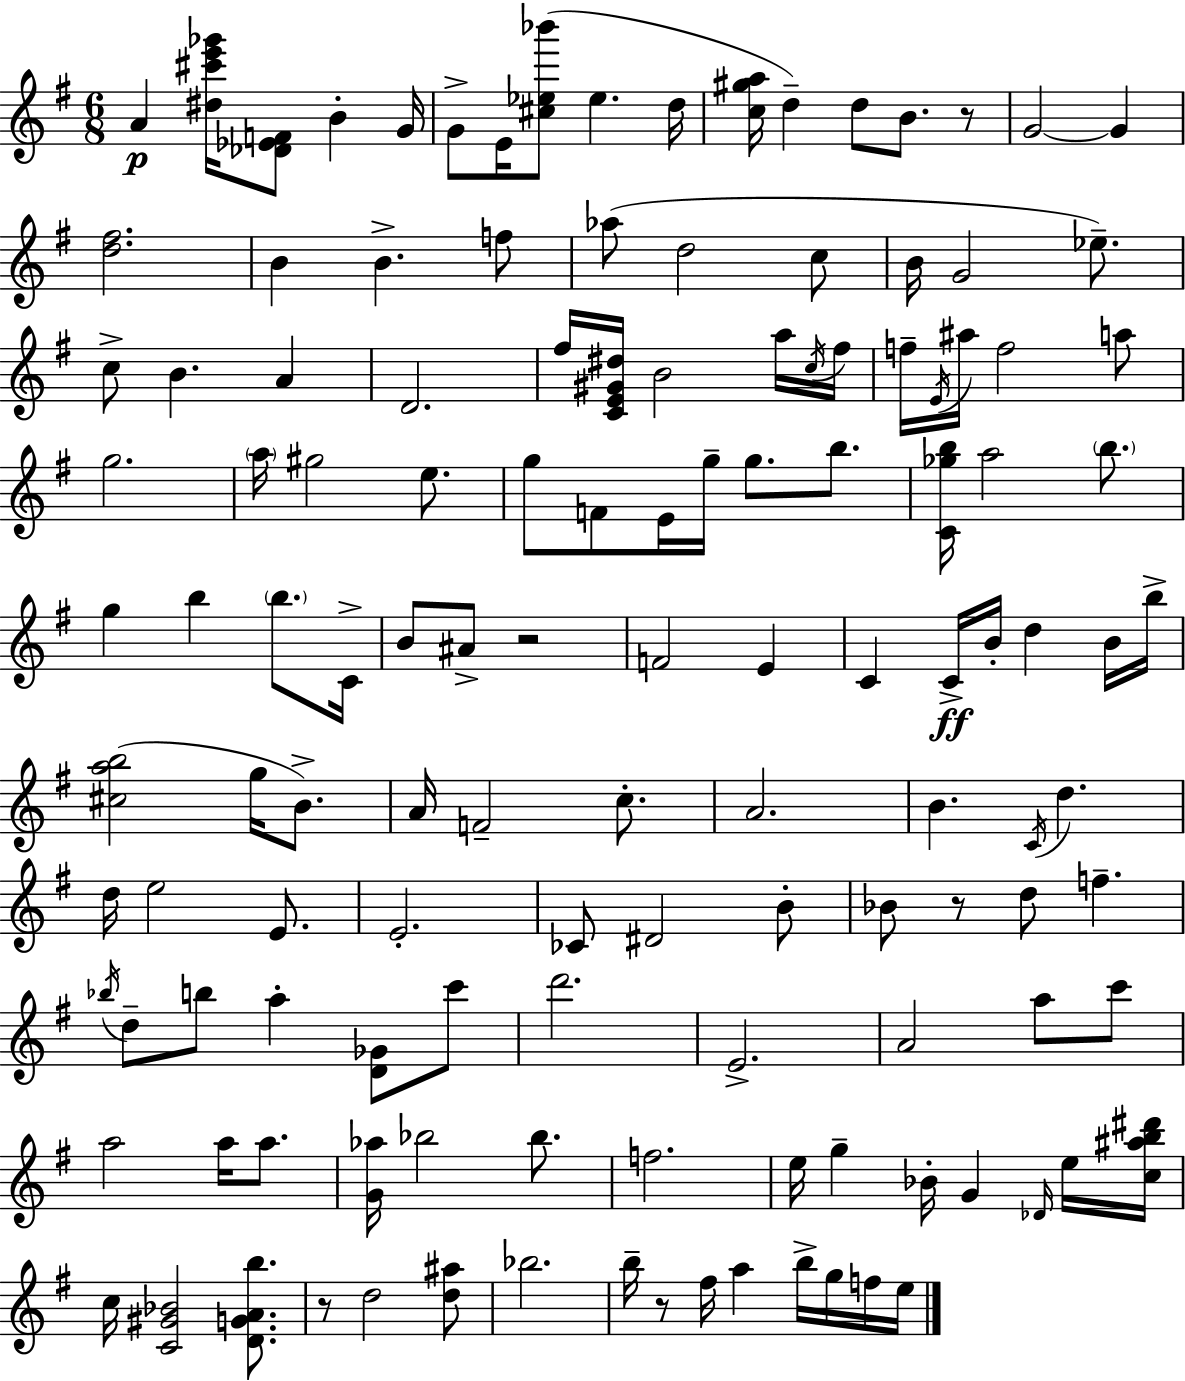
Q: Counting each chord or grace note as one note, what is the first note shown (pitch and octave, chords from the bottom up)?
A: A4